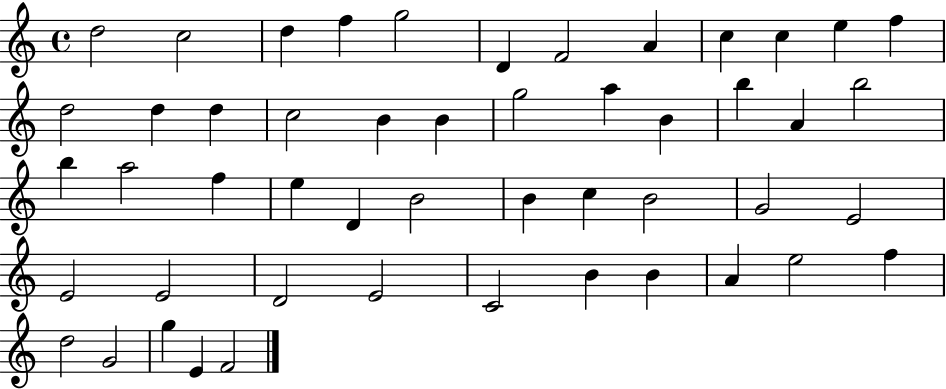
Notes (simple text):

D5/h C5/h D5/q F5/q G5/h D4/q F4/h A4/q C5/q C5/q E5/q F5/q D5/h D5/q D5/q C5/h B4/q B4/q G5/h A5/q B4/q B5/q A4/q B5/h B5/q A5/h F5/q E5/q D4/q B4/h B4/q C5/q B4/h G4/h E4/h E4/h E4/h D4/h E4/h C4/h B4/q B4/q A4/q E5/h F5/q D5/h G4/h G5/q E4/q F4/h